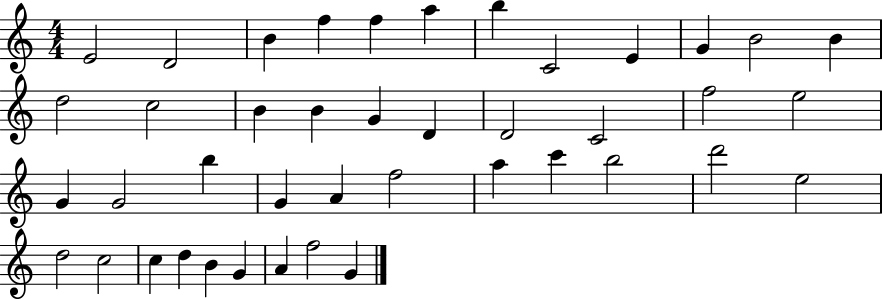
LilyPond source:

{
  \clef treble
  \numericTimeSignature
  \time 4/4
  \key c \major
  e'2 d'2 | b'4 f''4 f''4 a''4 | b''4 c'2 e'4 | g'4 b'2 b'4 | \break d''2 c''2 | b'4 b'4 g'4 d'4 | d'2 c'2 | f''2 e''2 | \break g'4 g'2 b''4 | g'4 a'4 f''2 | a''4 c'''4 b''2 | d'''2 e''2 | \break d''2 c''2 | c''4 d''4 b'4 g'4 | a'4 f''2 g'4 | \bar "|."
}